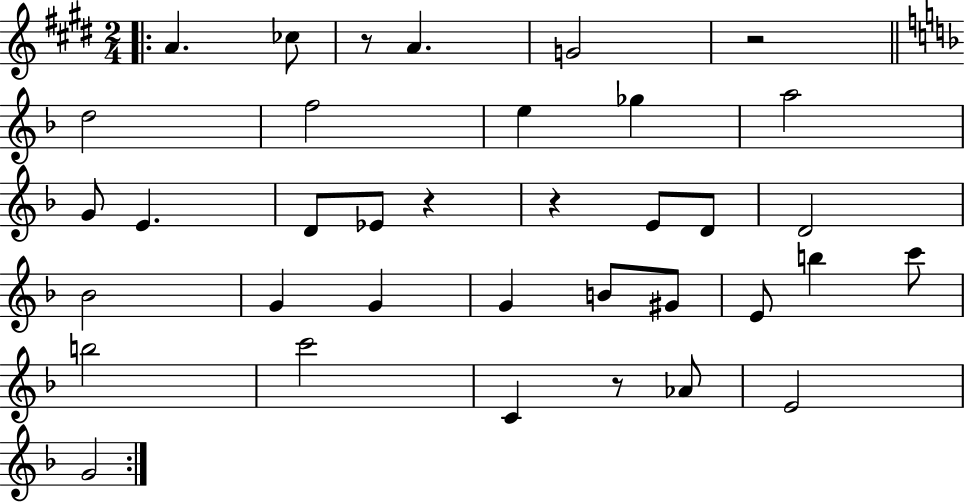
X:1
T:
M:2/4
L:1/8
K:E
|: A3 _c | z A3 | =G4 | z4 ||
K:F
d4 | f4 | e2 _g2 | a4 |
G E3 | D _E z2 | z2 E D | D4 |
B4 | G2 G2 | G2 =B ^G | E =b2 c' |
=b4 | c'4 | C2 z _A | E4 |
G4 :|